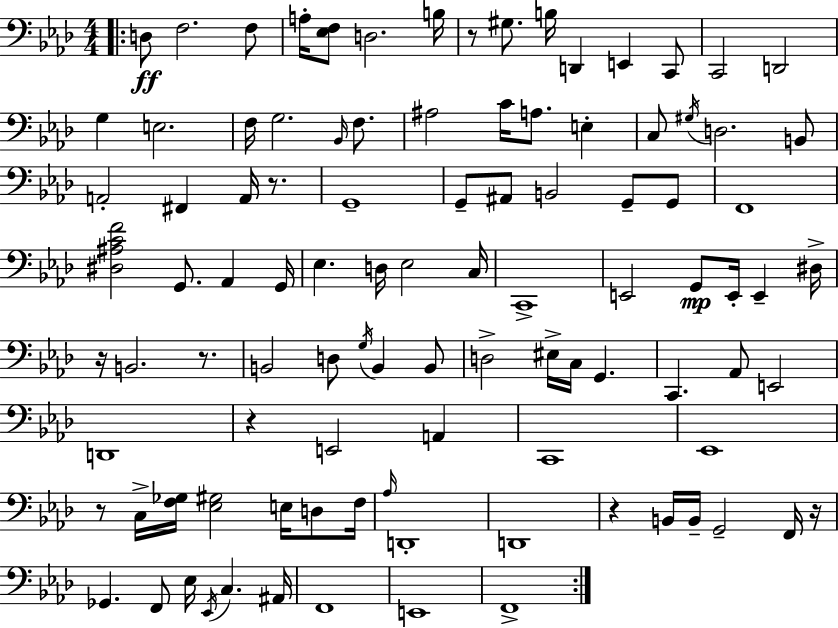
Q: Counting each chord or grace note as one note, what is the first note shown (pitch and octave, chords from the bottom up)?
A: D3